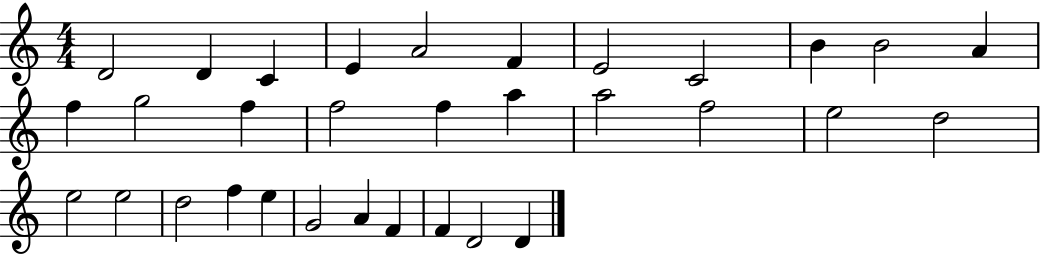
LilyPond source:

{
  \clef treble
  \numericTimeSignature
  \time 4/4
  \key c \major
  d'2 d'4 c'4 | e'4 a'2 f'4 | e'2 c'2 | b'4 b'2 a'4 | \break f''4 g''2 f''4 | f''2 f''4 a''4 | a''2 f''2 | e''2 d''2 | \break e''2 e''2 | d''2 f''4 e''4 | g'2 a'4 f'4 | f'4 d'2 d'4 | \break \bar "|."
}